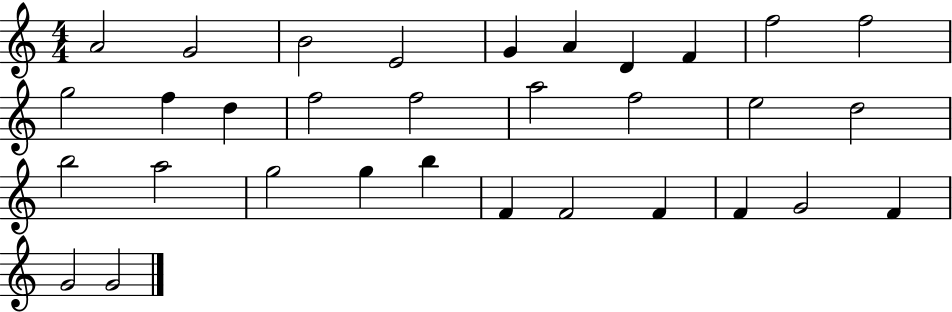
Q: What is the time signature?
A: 4/4